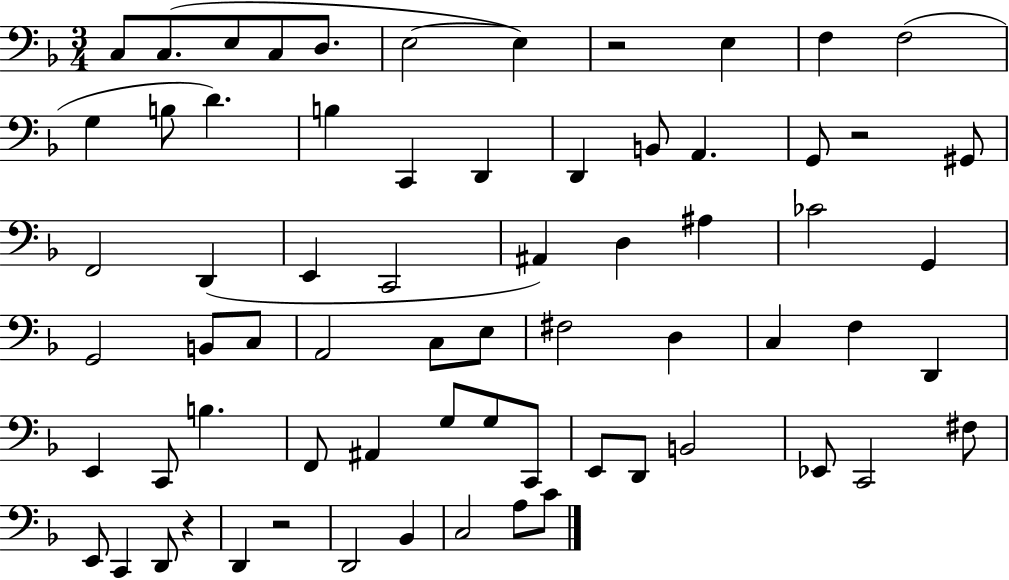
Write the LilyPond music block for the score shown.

{
  \clef bass
  \numericTimeSignature
  \time 3/4
  \key f \major
  c8 c8.( e8 c8 d8. | e2~ e4) | r2 e4 | f4 f2( | \break g4 b8 d'4.) | b4 c,4 d,4 | d,4 b,8 a,4. | g,8 r2 gis,8 | \break f,2 d,4( | e,4 c,2 | ais,4) d4 ais4 | ces'2 g,4 | \break g,2 b,8 c8 | a,2 c8 e8 | fis2 d4 | c4 f4 d,4 | \break e,4 c,8 b4. | f,8 ais,4 g8 g8 c,8 | e,8 d,8 b,2 | ees,8 c,2 fis8 | \break e,8 c,4 d,8 r4 | d,4 r2 | d,2 bes,4 | c2 a8 c'8 | \break \bar "|."
}